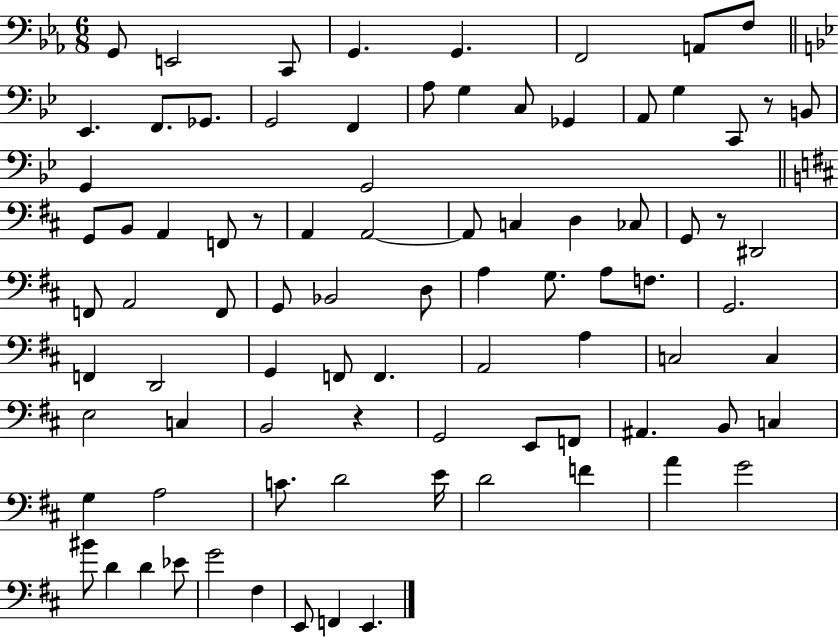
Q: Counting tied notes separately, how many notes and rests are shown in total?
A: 86